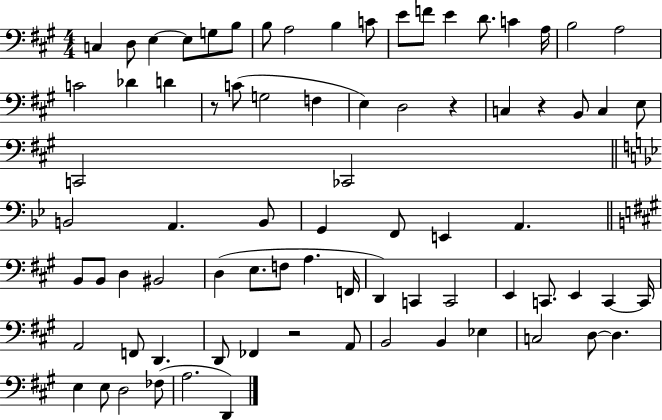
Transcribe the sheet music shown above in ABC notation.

X:1
T:
M:4/4
L:1/8
K:A clef=bass
=C,2 D, E,2- E, =G, B, | B, A,4 B,2 =C | E =F E2 D3/2 =C2 A,/2 | B,4 A,4 |
=C4 _D2 =D2 | z (=C =G,4 =F,2 | E,2) D,4 z2 | =C,2 z2 B,, =C,2 E, |
=C,,4 _C,,4 ||
K:Bb clef=bass
=B,,4 A,,3 =B,, | G,,2 F,, =E,,2 A,,3 ||
K:A clef=bass
B,, B,, D,2 ^B,,4 | (D,2 E,3/2 =F, A,3 =F,,/2 | D,,2) =C,,2 =C,,4 | E,,2 =C,,3/2 E,,2 =C,,2- =C,,/2 |
A,,4 =F,, D,,3 | D,, _F,,2 z4 A,, | B,,4 B,,2 _E,2 | =C,4 D,- D,3 |
E,2 E, D,4 (_F, | A,6 D,,2) |]